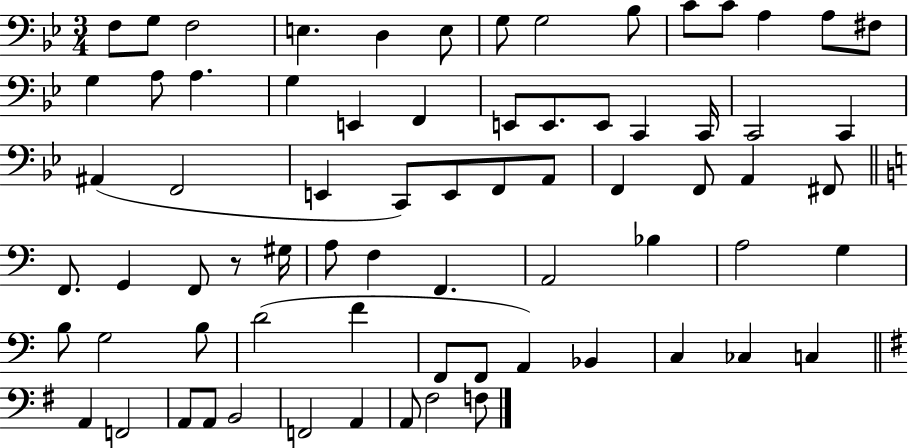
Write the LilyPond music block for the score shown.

{
  \clef bass
  \numericTimeSignature
  \time 3/4
  \key bes \major
  f8 g8 f2 | e4. d4 e8 | g8 g2 bes8 | c'8 c'8 a4 a8 fis8 | \break g4 a8 a4. | g4 e,4 f,4 | e,8 e,8. e,8 c,4 c,16 | c,2 c,4 | \break ais,4( f,2 | e,4 c,8) e,8 f,8 a,8 | f,4 f,8 a,4 fis,8 | \bar "||" \break \key c \major f,8. g,4 f,8 r8 gis16 | a8 f4 f,4. | a,2 bes4 | a2 g4 | \break b8 g2 b8 | d'2( f'4 | f,8 f,8 a,4) bes,4 | c4 ces4 c4 | \break \bar "||" \break \key g \major a,4 f,2 | a,8 a,8 b,2 | f,2 a,4 | a,8 fis2 f8 | \break \bar "|."
}